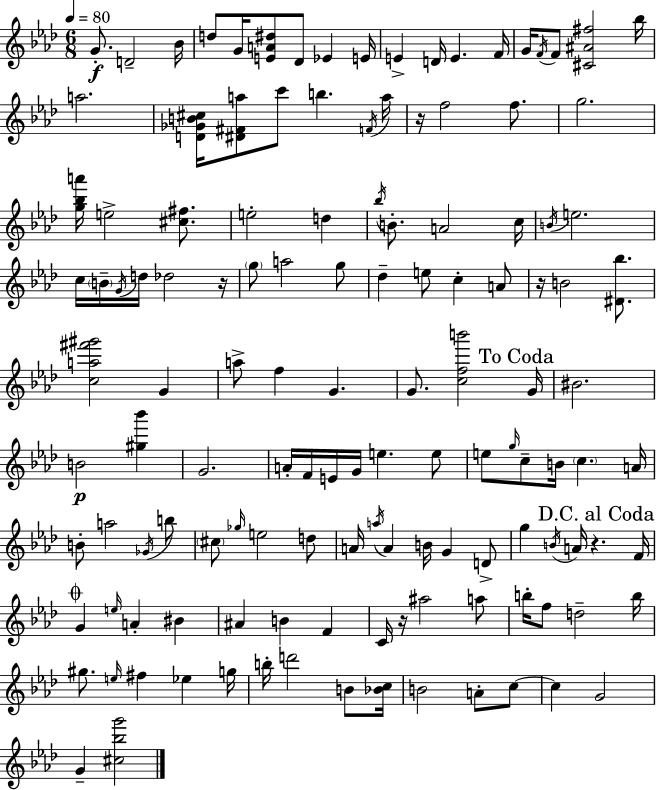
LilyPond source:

{
  \clef treble
  \numericTimeSignature
  \time 6/8
  \key f \minor
  \tempo 4 = 80
  g'8.-.\f d'2-- bes'16 | d''8 g'16 <e' a' dis''>8 des'8 ees'4 e'16 | e'4-> d'16 e'4. f'16 | g'16 \acciaccatura { f'16 } f'8 <cis' ais' fis''>2 bes''16 | \break a''2. | <d' ges' b' cis''>16 <dis' fis' a''>8 c'''8 b''4. \acciaccatura { f'16 } a''16 | r16 f''2 f''8. | g''2. | \break <g'' bes'' a'''>16 e''2-> <cis'' fis''>8. | e''2-. d''4 | \acciaccatura { bes''16 } b'8.-. a'2 c''16 | \acciaccatura { b'16 } e''2. | \break c''16 \parenthesize b'16-- \acciaccatura { g'16 } d''16 des''2 r16 | \parenthesize g''8 a''2 g''8 | des''4-- e''8 c''4-. a'8 | r16 b'2 <dis' bes''>8. | \break <c'' a'' fis''' gis'''>2 g'4 | a''8-> f''4 g'4. | g'8. <c'' f'' b'''>2 g'16 | \once \override Score.RehearsalMark.break-visibility = #begin-of-line-invisible \once \override Score.RehearsalMark.self-alignment-X = #RIGHT \mark "To Coda" bis'2. | \break b'2\p <gis'' bes'''>4 | g'2. | a'16-. f'16 e'16 g'16 e''4. e''8 | e''8 \grace { g''16 } c''8-- b'16 \parenthesize c''4. a'16 | \break b'8-. a''2 \acciaccatura { ges'16 } b''8 | \parenthesize cis''8 \grace { ges''16 } e''2 d''8 | a'16 \acciaccatura { a''16 } a'4 b'16 g'4 d'8-> | g''4 \acciaccatura { b'16 } a'16 r4. f'16 | \break \once \override Score.RehearsalMark.break-visibility = #begin-of-line-invisible \once \override Score.RehearsalMark.self-alignment-X = #RIGHT \mark "D.C. al Coda" <>^\markup { \musicglyph "scripts.coda" } g'4 \grace { e''16 } a'4-. bis'4 | ais'4 b'4 f'4 | c'16 r16 ais''2 a''8 | b''16-. f''8 d''2-- b''16 | \break gis''8. \grace { e''16 } fis''4 ees''4 g''16 | b''16-. d'''2 b'8 <bes' c''>16 | b'2 a'8-. c''8~ | c''4 g'2 | \break g'4-- <cis'' bes'' g'''>2 | \bar "|."
}